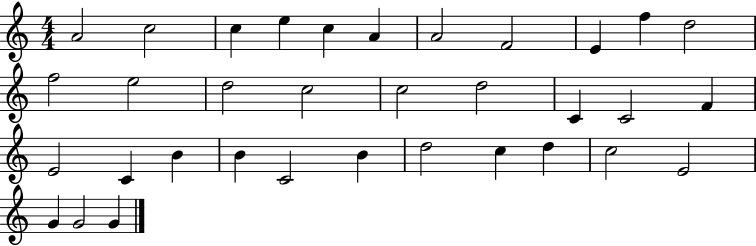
A4/h C5/h C5/q E5/q C5/q A4/q A4/h F4/h E4/q F5/q D5/h F5/h E5/h D5/h C5/h C5/h D5/h C4/q C4/h F4/q E4/h C4/q B4/q B4/q C4/h B4/q D5/h C5/q D5/q C5/h E4/h G4/q G4/h G4/q